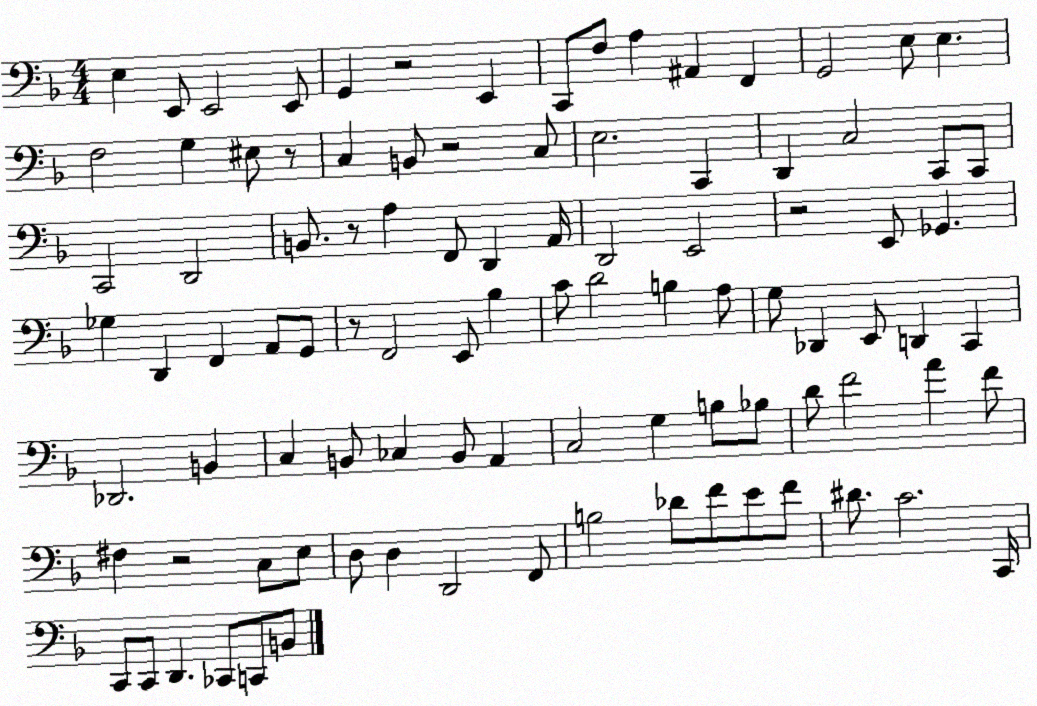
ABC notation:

X:1
T:
M:4/4
L:1/8
K:F clef=bass
E,2 E,, E,,4 E,, | G,,2 z4 E,,2 | C,, F, A,2 ^A,,2 F,,2 | G,,4 E, E,3 |
F,4 G,2 ^E, z | C,2 =B,, z4 C, | E,6 C,,2 | D,,2 C,4 C,, C,, |
C,,4 D,,4 | =B,,3/2 z A,2 F,, D,,2 A,,/2 | D,,4 E,,4 | z4 E,, _G,,3 |
_G,2 D,,2 F,,2 A,, =G,, | z F,,4 E,, B,2 | C D4 =B,2 A, | G, _D,,2 E,, =D,,2 C,,2 |
_D,,6 =B,,2 | C,2 =B,, _C,2 =B,, A,,2 | C,4 G,2 =B, _B, | D F4 A2 F |
^F,2 z4 C, E, | D, D,2 D,,4 F,, | =B,4 _D F E F | ^D3/2 C6 C,,/2 |
C,, C,, D,,3 _C,, =C,, =B,, |]